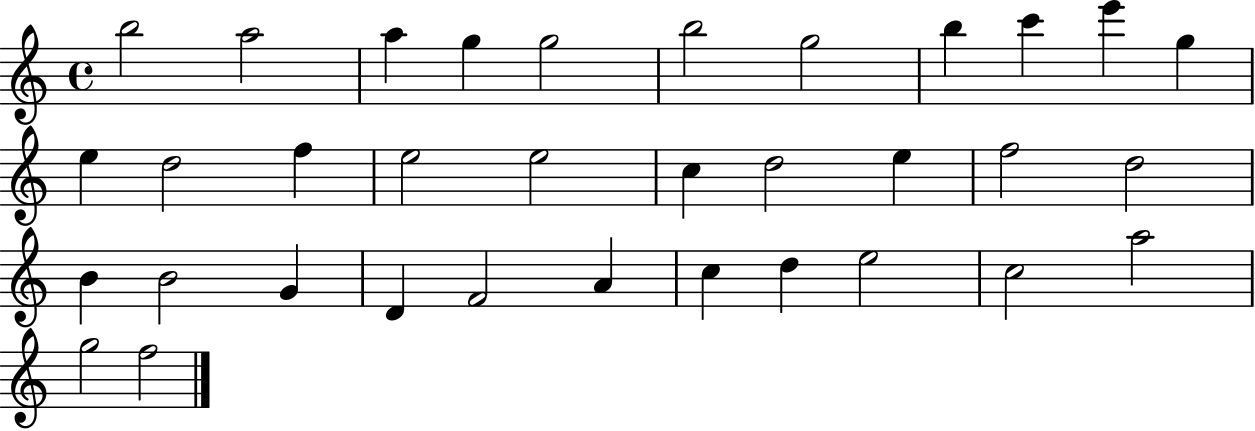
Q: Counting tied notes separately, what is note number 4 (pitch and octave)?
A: G5